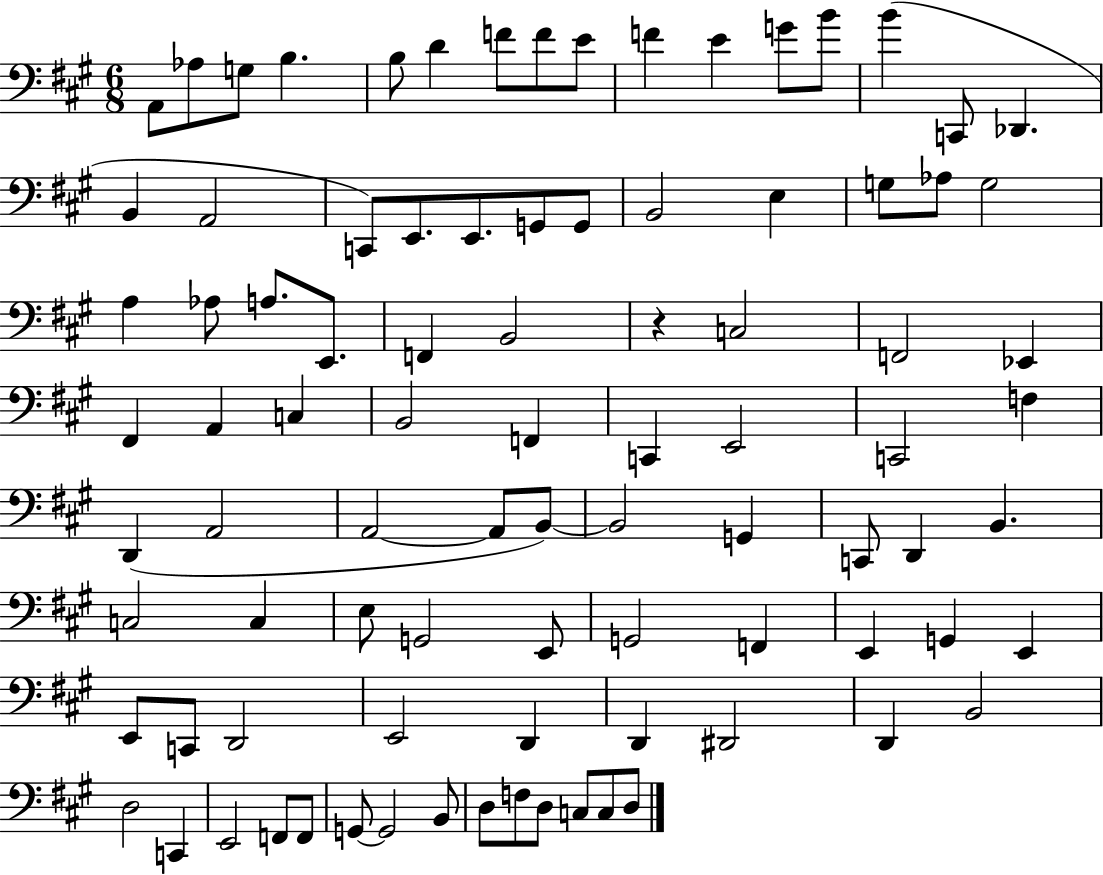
{
  \clef bass
  \numericTimeSignature
  \time 6/8
  \key a \major
  a,8 aes8 g8 b4. | b8 d'4 f'8 f'8 e'8 | f'4 e'4 g'8 b'8 | b'4( c,8 des,4. | \break b,4 a,2 | c,8) e,8. e,8. g,8 g,8 | b,2 e4 | g8 aes8 g2 | \break a4 aes8 a8. e,8. | f,4 b,2 | r4 c2 | f,2 ees,4 | \break fis,4 a,4 c4 | b,2 f,4 | c,4 e,2 | c,2 f4 | \break d,4( a,2 | a,2~ a,8 b,8~) | b,2 g,4 | c,8 d,4 b,4. | \break c2 c4 | e8 g,2 e,8 | g,2 f,4 | e,4 g,4 e,4 | \break e,8 c,8 d,2 | e,2 d,4 | d,4 dis,2 | d,4 b,2 | \break d2 c,4 | e,2 f,8 f,8 | g,8~ g,2 b,8 | d8 f8 d8 c8 c8 d8 | \break \bar "|."
}